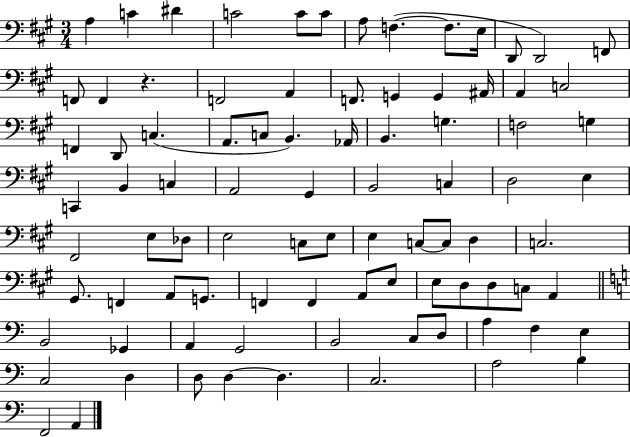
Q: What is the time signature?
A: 3/4